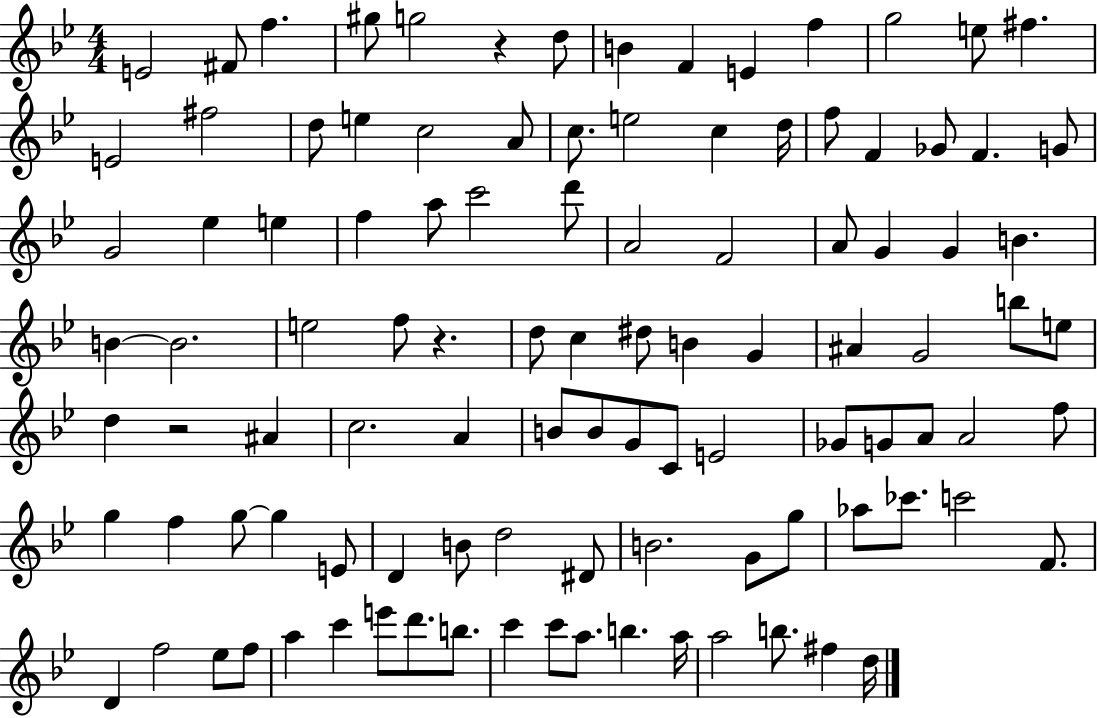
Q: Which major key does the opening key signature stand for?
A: Bb major